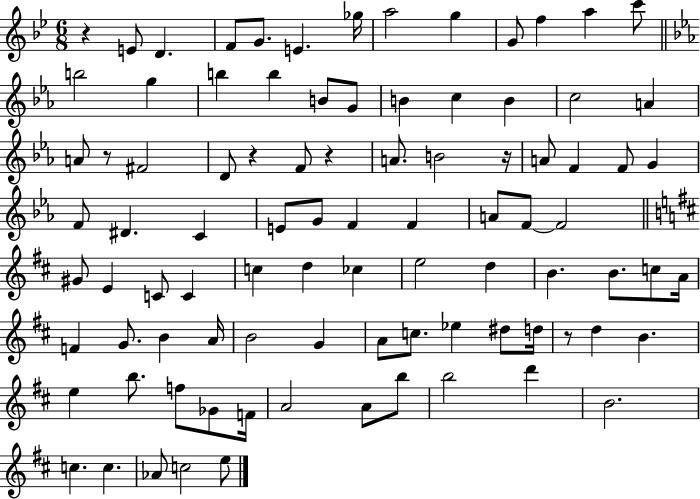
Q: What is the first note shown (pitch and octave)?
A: E4